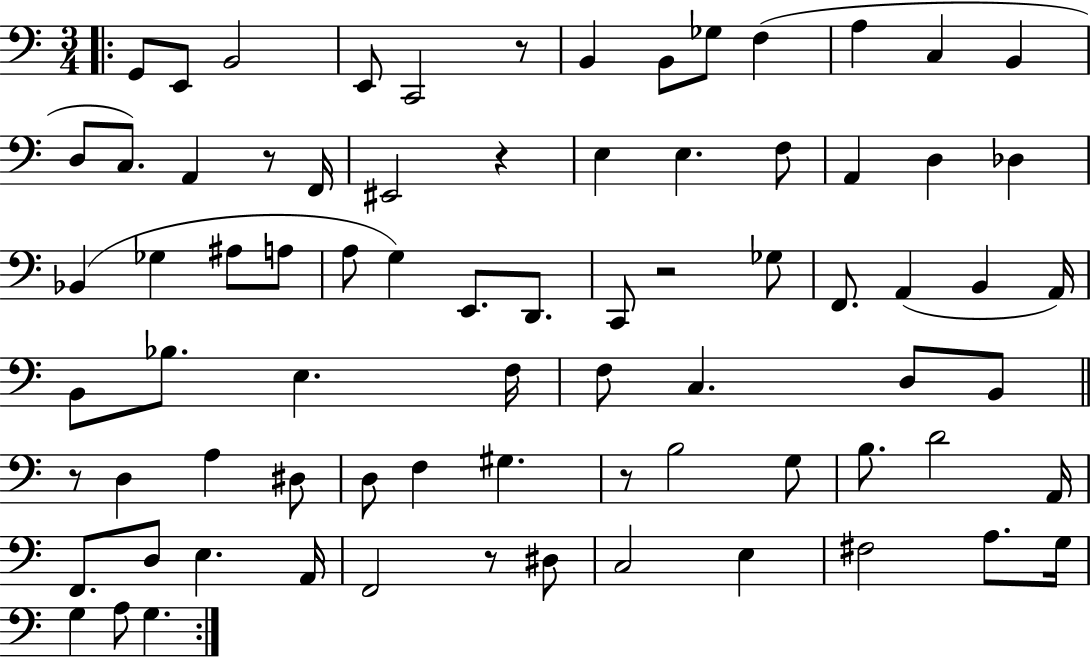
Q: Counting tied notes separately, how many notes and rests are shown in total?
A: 77